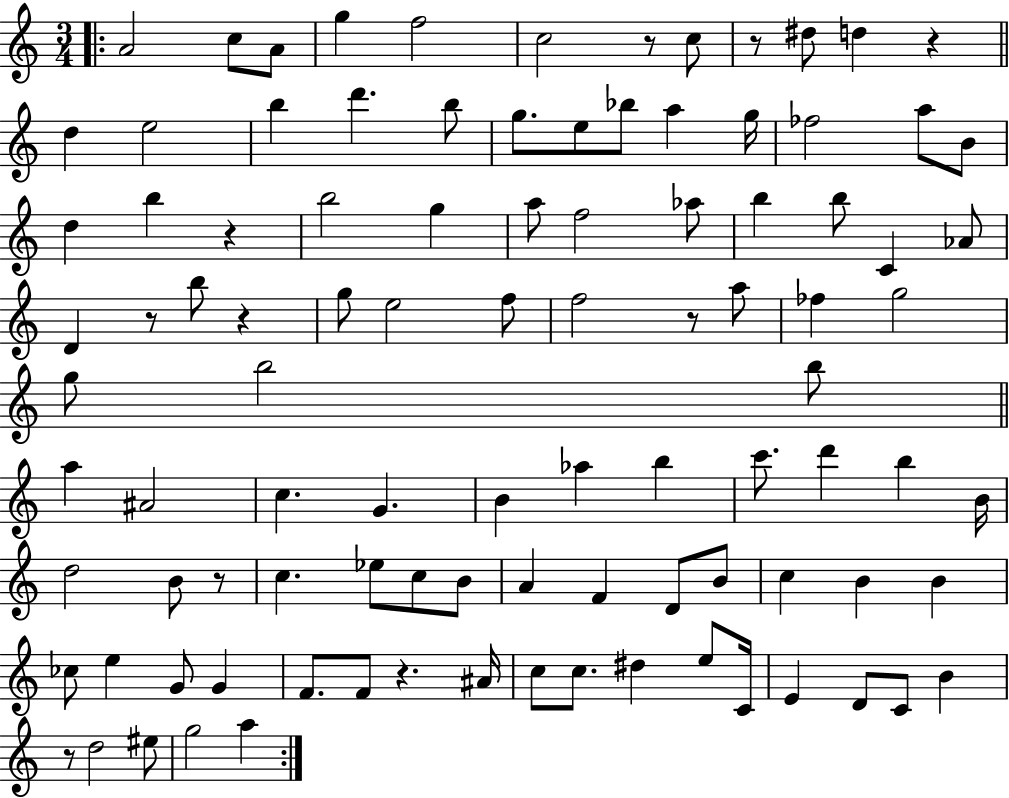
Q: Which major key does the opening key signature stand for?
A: C major